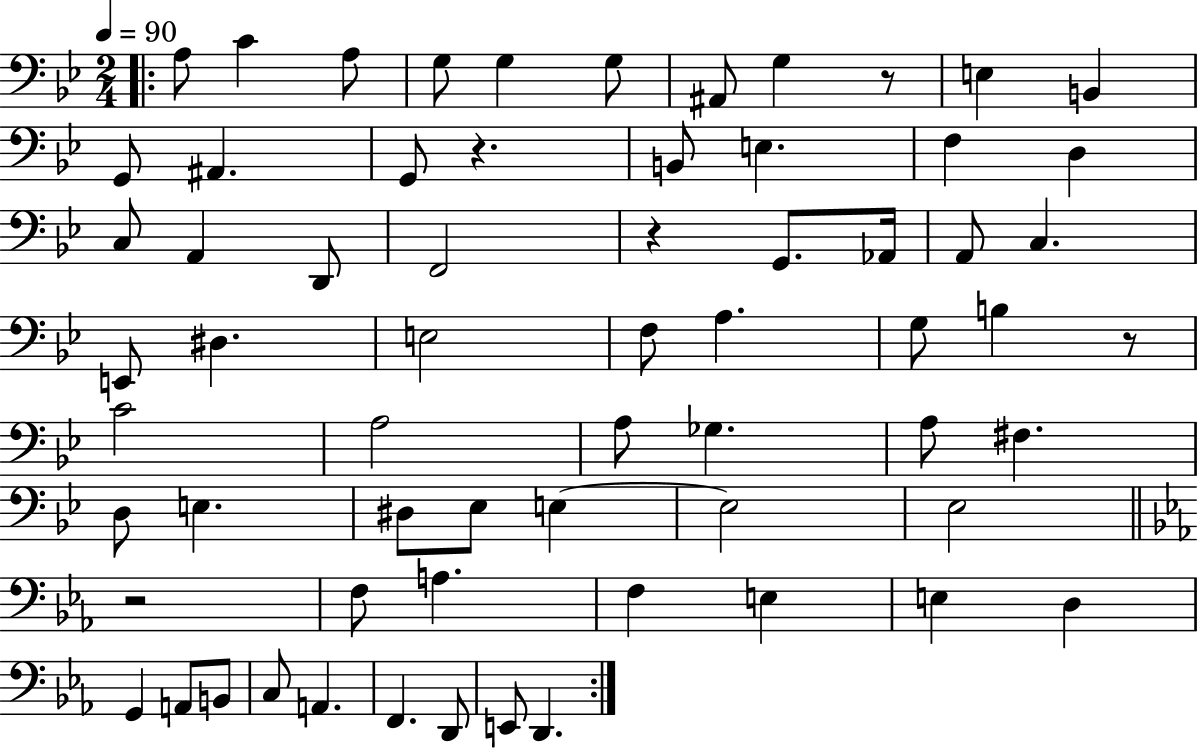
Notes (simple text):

A3/e C4/q A3/e G3/e G3/q G3/e A#2/e G3/q R/e E3/q B2/q G2/e A#2/q. G2/e R/q. B2/e E3/q. F3/q D3/q C3/e A2/q D2/e F2/h R/q G2/e. Ab2/s A2/e C3/q. E2/e D#3/q. E3/h F3/e A3/q. G3/e B3/q R/e C4/h A3/h A3/e Gb3/q. A3/e F#3/q. D3/e E3/q. D#3/e Eb3/e E3/q E3/h Eb3/h R/h F3/e A3/q. F3/q E3/q E3/q D3/q G2/q A2/e B2/e C3/e A2/q. F2/q. D2/e E2/e D2/q.